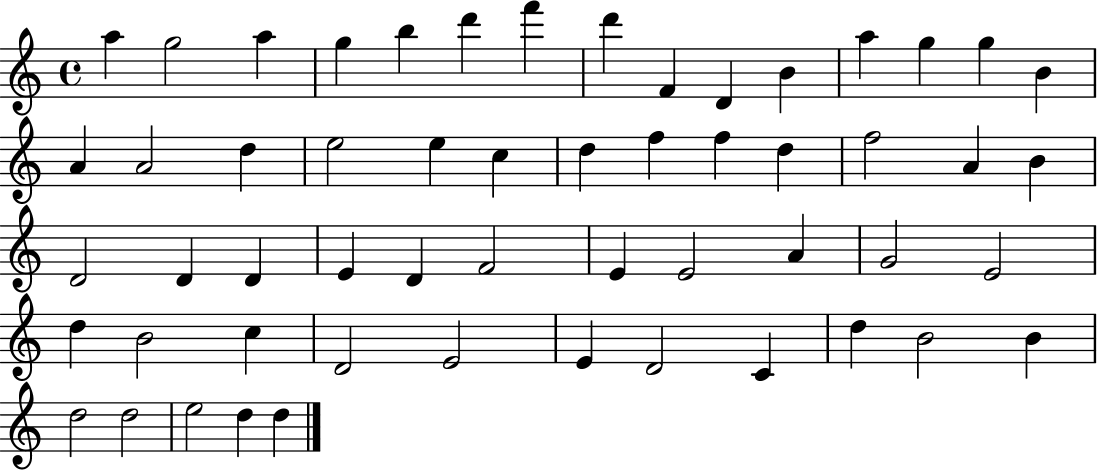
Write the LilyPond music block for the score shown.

{
  \clef treble
  \time 4/4
  \defaultTimeSignature
  \key c \major
  a''4 g''2 a''4 | g''4 b''4 d'''4 f'''4 | d'''4 f'4 d'4 b'4 | a''4 g''4 g''4 b'4 | \break a'4 a'2 d''4 | e''2 e''4 c''4 | d''4 f''4 f''4 d''4 | f''2 a'4 b'4 | \break d'2 d'4 d'4 | e'4 d'4 f'2 | e'4 e'2 a'4 | g'2 e'2 | \break d''4 b'2 c''4 | d'2 e'2 | e'4 d'2 c'4 | d''4 b'2 b'4 | \break d''2 d''2 | e''2 d''4 d''4 | \bar "|."
}